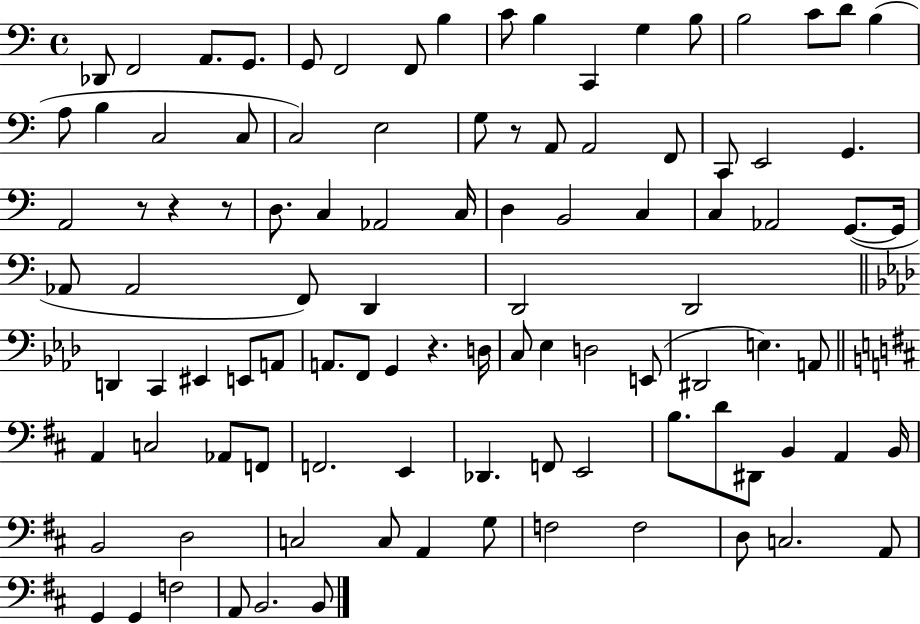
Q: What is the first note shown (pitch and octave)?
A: Db2